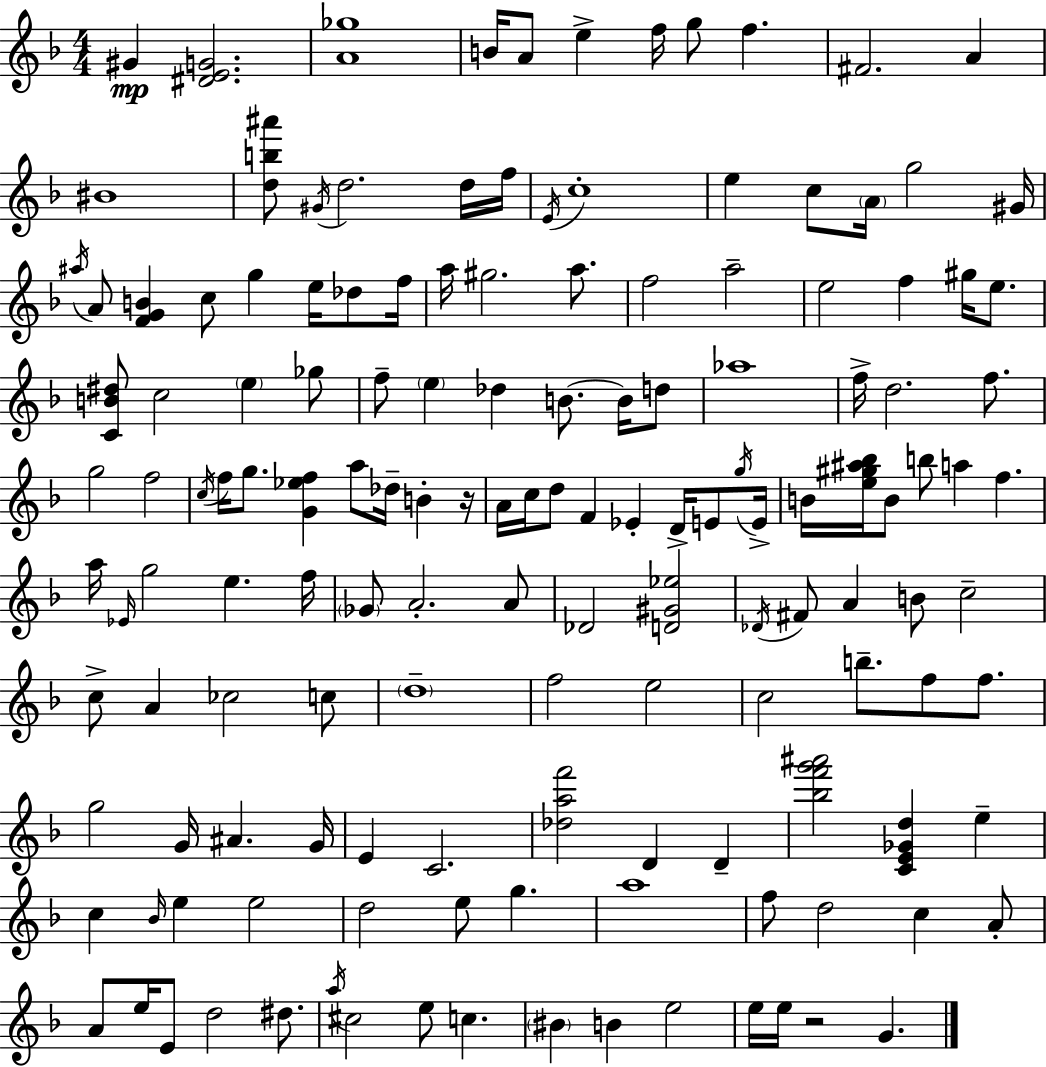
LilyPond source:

{
  \clef treble
  \numericTimeSignature
  \time 4/4
  \key d \minor
  gis'4\mp <dis' e' g'>2. | <a' ges''>1 | b'16 a'8 e''4-> f''16 g''8 f''4. | fis'2. a'4 | \break bis'1 | <d'' b'' ais'''>8 \acciaccatura { gis'16 } d''2. d''16 f''16 | \acciaccatura { e'16 } c''1-. | e''4 c''8 \parenthesize a'16 g''2 gis'16 | \break \acciaccatura { ais''16 } a'8 <f' g' b'>4 c''8 g''4 e''16 des''8 f''16 | a''16 gis''2. a''8. | f''2 a''2-- | e''2 f''4 gis''16 e''8. | \break <c' b' dis''>8 c''2 \parenthesize e''4 ges''8 | f''8-- \parenthesize e''4 des''4 b'8.~ b'16 d''8 | aes''1 | f''16-> d''2. f''8. | \break g''2 f''2 | \acciaccatura { c''16 } f''16 g''8. <g' ees'' f''>4 a''8 des''16-- b'4-. r16 | a'16 c''16 d''8 f'4 ees'4-. d'16-> e'8 \acciaccatura { g''16 } e'16-> | b'16 <e'' gis'' ais'' bes''>16 b'8 b''8 a''4 f''4. | \break a''16 \grace { ees'16 } g''2 e''4. f''16 | \parenthesize ges'8 a'2.-. a'8 | des'2 <d' gis' ees''>2 | \acciaccatura { des'16 } fis'8 a'4 b'8 c''2-- | \break c''8-> a'4 ces''2 c''8 | \parenthesize d''1-- | f''2 e''2 | c''2 b''8.-- f''8 f''8. | \break g''2 g'16 ais'4. g'16 | e'4 c'2. | <des'' a'' f'''>2 d'4 d'4-- | <bes'' f''' g''' ais'''>2 <c' e' ges' d''>4 e''4-- | \break c''4 \grace { bes'16 } e''4 e''2 | d''2 e''8 g''4. | a''1 | f''8 d''2 c''4 a'8-. | \break a'8 e''16 e'8 d''2 dis''8. | \acciaccatura { a''16 } cis''2 e''8 c''4. | \parenthesize bis'4 b'4 e''2 | e''16 e''16 r2 g'4. | \break \bar "|."
}